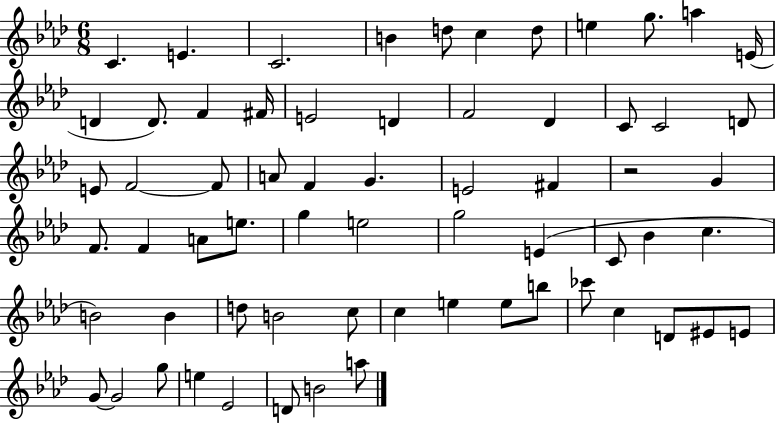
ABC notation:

X:1
T:
M:6/8
L:1/8
K:Ab
C3 =E3 | C6 | =B2 =d c2 =d | =e2 g3/2 =a2 (=E/2 |
=D2 =D3/2) F2 ^F/2 | =E4 =D2 | F4 D2 | C C4 =D |
=E F4- F | =A F2 G3 | =E4 ^F2 | z4 G2 |
F3/2 F2 =A =e3/2 | g2 =e4 | g4 (=E2 | C B2 c3 |
=B4) =B2 | =d =B4 c | c2 =e2 =e =b | _c' =c2 =D ^E =E |
G- G4 g | =e2 _E4 | =D =B4 =a |]